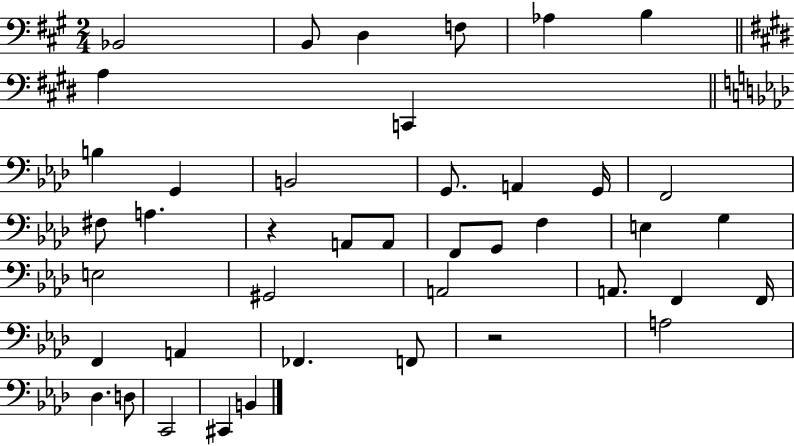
{
  \clef bass
  \numericTimeSignature
  \time 2/4
  \key a \major
  bes,2 | b,8 d4 f8 | aes4 b4 | \bar "||" \break \key e \major a4 c,4 | \bar "||" \break \key aes \major b4 g,4 | b,2 | g,8. a,4 g,16 | f,2 | \break fis8 a4. | r4 a,8 a,8 | f,8 g,8 f4 | e4 g4 | \break e2 | gis,2 | a,2 | a,8. f,4 f,16 | \break f,4 a,4 | fes,4. f,8 | r2 | a2 | \break des4. d8 | c,2 | cis,4 b,4 | \bar "|."
}